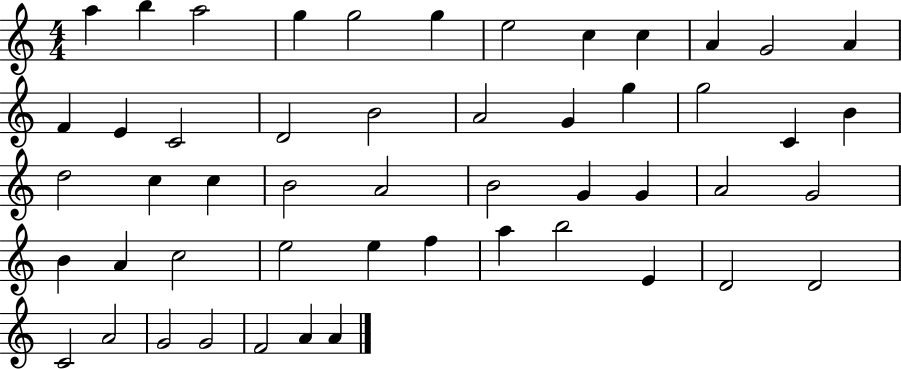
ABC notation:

X:1
T:
M:4/4
L:1/8
K:C
a2 b2 a4 | g2 g4 g2 | e4 c2 c2 | A2 G4 A2 |
F2 E2 C4 | D4 B4 | A4 G2 g2 | g4 C2 B2 |
d4 c2 c2 | B4 A4 | B4 G2 G2 | A4 G4 |
B2 A2 c4 | e4 e2 f2 | a2 b4 E2 | D4 D4 |
C4 A4 | G4 G4 | F4 A2 A2 |]